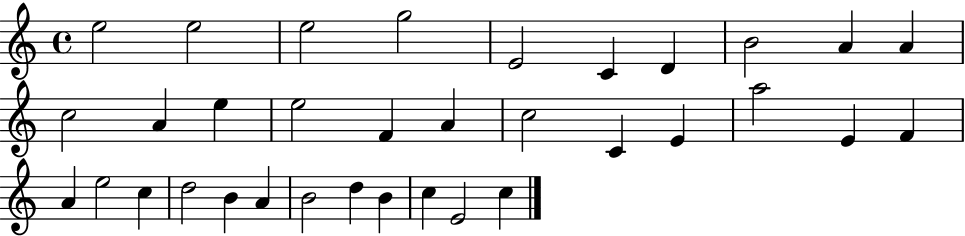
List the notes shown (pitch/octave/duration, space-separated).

E5/h E5/h E5/h G5/h E4/h C4/q D4/q B4/h A4/q A4/q C5/h A4/q E5/q E5/h F4/q A4/q C5/h C4/q E4/q A5/h E4/q F4/q A4/q E5/h C5/q D5/h B4/q A4/q B4/h D5/q B4/q C5/q E4/h C5/q